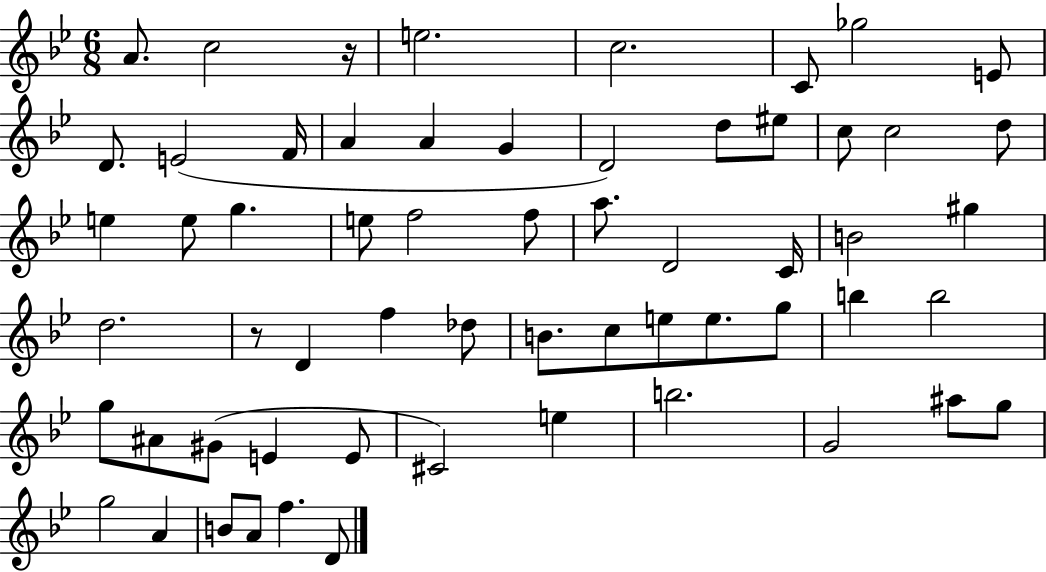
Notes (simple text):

A4/e. C5/h R/s E5/h. C5/h. C4/e Gb5/h E4/e D4/e. E4/h F4/s A4/q A4/q G4/q D4/h D5/e E#5/e C5/e C5/h D5/e E5/q E5/e G5/q. E5/e F5/h F5/e A5/e. D4/h C4/s B4/h G#5/q D5/h. R/e D4/q F5/q Db5/e B4/e. C5/e E5/e E5/e. G5/e B5/q B5/h G5/e A#4/e G#4/e E4/q E4/e C#4/h E5/q B5/h. G4/h A#5/e G5/e G5/h A4/q B4/e A4/e F5/q. D4/e